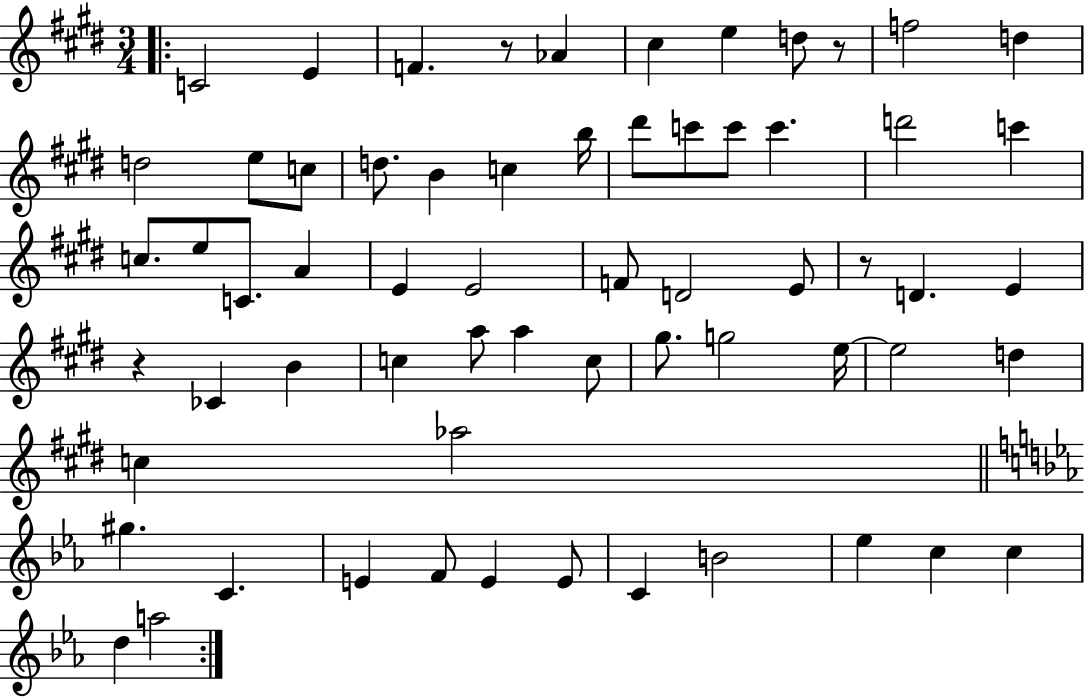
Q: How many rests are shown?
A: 4